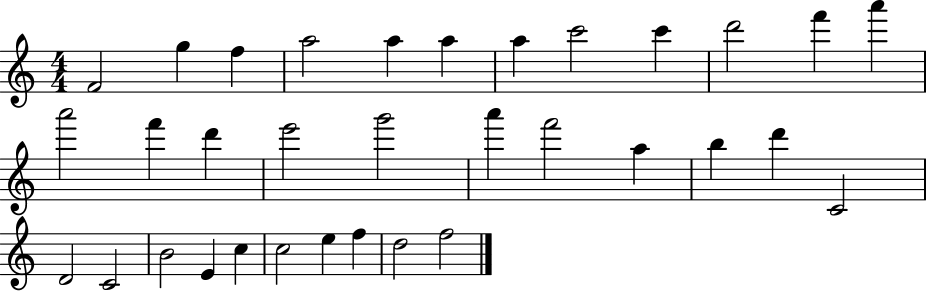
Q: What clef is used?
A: treble